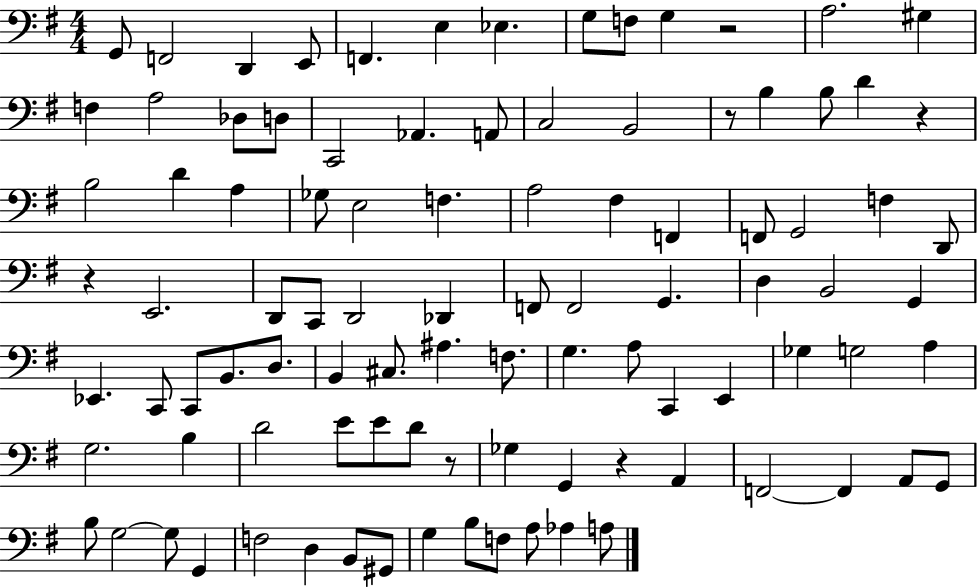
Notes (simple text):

G2/e F2/h D2/q E2/e F2/q. E3/q Eb3/q. G3/e F3/e G3/q R/h A3/h. G#3/q F3/q A3/h Db3/e D3/e C2/h Ab2/q. A2/e C3/h B2/h R/e B3/q B3/e D4/q R/q B3/h D4/q A3/q Gb3/e E3/h F3/q. A3/h F#3/q F2/q F2/e G2/h F3/q D2/e R/q E2/h. D2/e C2/e D2/h Db2/q F2/e F2/h G2/q. D3/q B2/h G2/q Eb2/q. C2/e C2/e B2/e. D3/e. B2/q C#3/e. A#3/q. F3/e. G3/q. A3/e C2/q E2/q Gb3/q G3/h A3/q G3/h. B3/q D4/h E4/e E4/e D4/e R/e Gb3/q G2/q R/q A2/q F2/h F2/q A2/e G2/e B3/e G3/h G3/e G2/q F3/h D3/q B2/e G#2/e G3/q B3/e F3/e A3/e Ab3/q A3/e